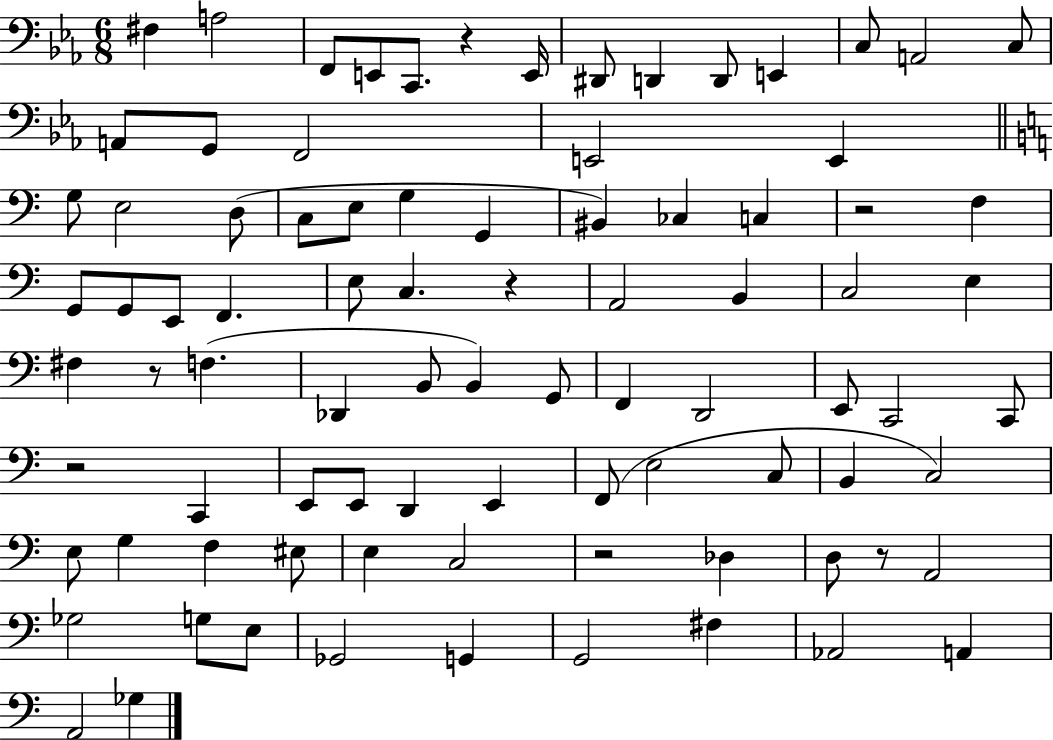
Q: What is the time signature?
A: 6/8